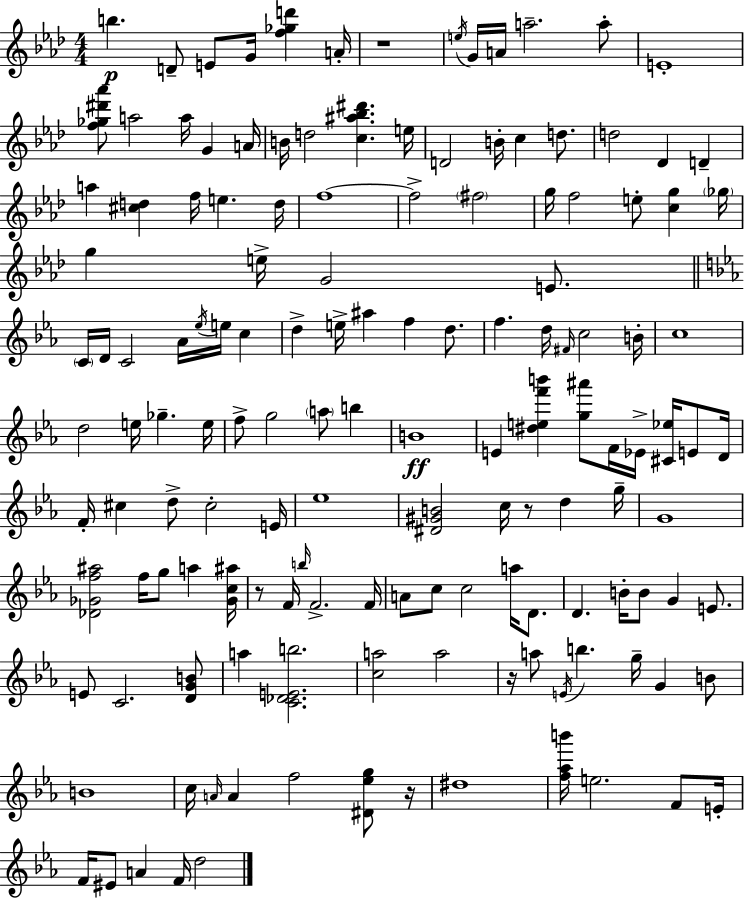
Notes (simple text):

B5/q. D4/e E4/e G4/s [F5,Gb5,D6]/q A4/s R/w {E5/s} G4/s A4/s A5/h. A5/e E4/w [F5,Gb5,D#6,Ab6]/e A5/h A5/s G4/q A4/s B4/s D5/h [C5,A#5,Bb5,D#6]/q. E5/s D4/h B4/s C5/q D5/e. D5/h Db4/q D4/q A5/q [C#5,D5]/q F5/s E5/q. D5/s F5/w F5/h F#5/h G5/s F5/h E5/e [C5,G5]/q Gb5/s G5/q E5/s G4/h E4/e. C4/s D4/s C4/h Ab4/s {Eb5/s} E5/s C5/q D5/q E5/s A#5/q F5/q D5/e. F5/q. D5/s {F#4/s} C5/h B4/s C5/w D5/h E5/s Gb5/q. E5/s F5/e G5/h A5/e B5/q B4/w E4/q [D#5,E5,F6,B6]/q [G5,A#6]/e F4/s Eb4/s [C#4,Eb5]/s E4/e D4/s F4/s C#5/q D5/e C#5/h E4/s Eb5/w [D#4,G#4,B4]/h C5/s R/e D5/q G5/s G4/w [Db4,Gb4,F5,A#5]/h F5/s G5/e A5/q [Gb4,C5,A#5]/s R/e F4/s {B5/s} F4/h. F4/s A4/e C5/e C5/h A5/s D4/e. D4/q. B4/s B4/e G4/q E4/e. E4/e C4/h. [D4,G4,B4]/e A5/q [C4,Db4,E4,B5]/h. [C5,A5]/h A5/h R/s A5/e {E4/s} B5/q. G5/s G4/q B4/e B4/w C5/s {A4/s} A4/q F5/h [D#4,Eb5,G5]/e R/s D#5/w [F5,Ab5,B6]/s E5/h. F4/e E4/s F4/s E#4/e A4/q F4/s D5/h